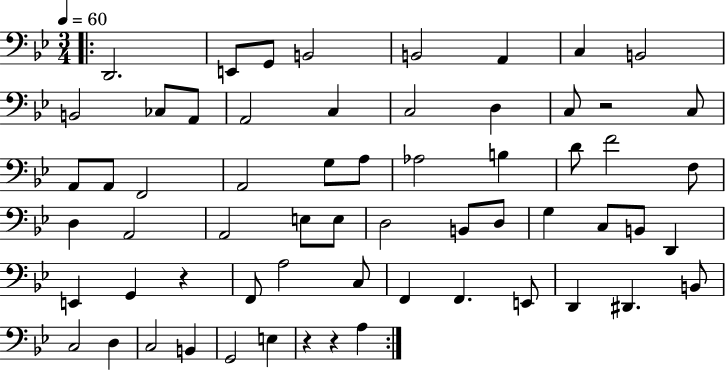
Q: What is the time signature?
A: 3/4